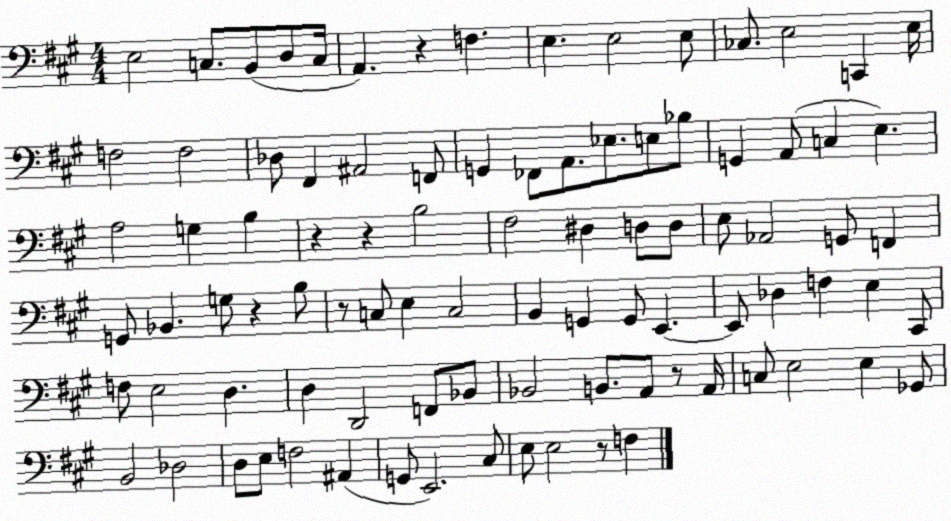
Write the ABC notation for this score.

X:1
T:
M:4/4
L:1/8
K:A clef=bass
E,4 =C,3/2 (B,, D, =C,/2 | A,,3) z2 =F,3 | E,3 E,4 E, | _C,3/2 E,4 =C,,2 E,/2 |
=F,4 =F,4 | _D, F,,2 ^A,,4 =F,, | =G,,2 _F,, A,,3/2 _E,3/2 =E, _B, | =G,,2 (A,, =C,2 E,3) |
A,4 =G,2 B,2 | z2 z2 B,4 | F,4 ^D,2 =D, =D, | E, _A,,4 =G,, =F,,2 |
=G,, _B,,3 =G, z2 =B, | z =C, E,2 =C,4 | B,,2 =G,,2 =G,, E,,3- | E,, _D,2 =F,2 E,2 C,, |
=F, E,4 D,3 | D,2 D,,4 =F,, _B,, | _B,,4 =B,,3/2 A,, z A,,/2 | =C, E,4 E,2 _G,, |
B,,4 _D,4 | D, E, =F,4 (^A,,2 | =G,, E,,6) C, | E, E,4 z =F,2 |]